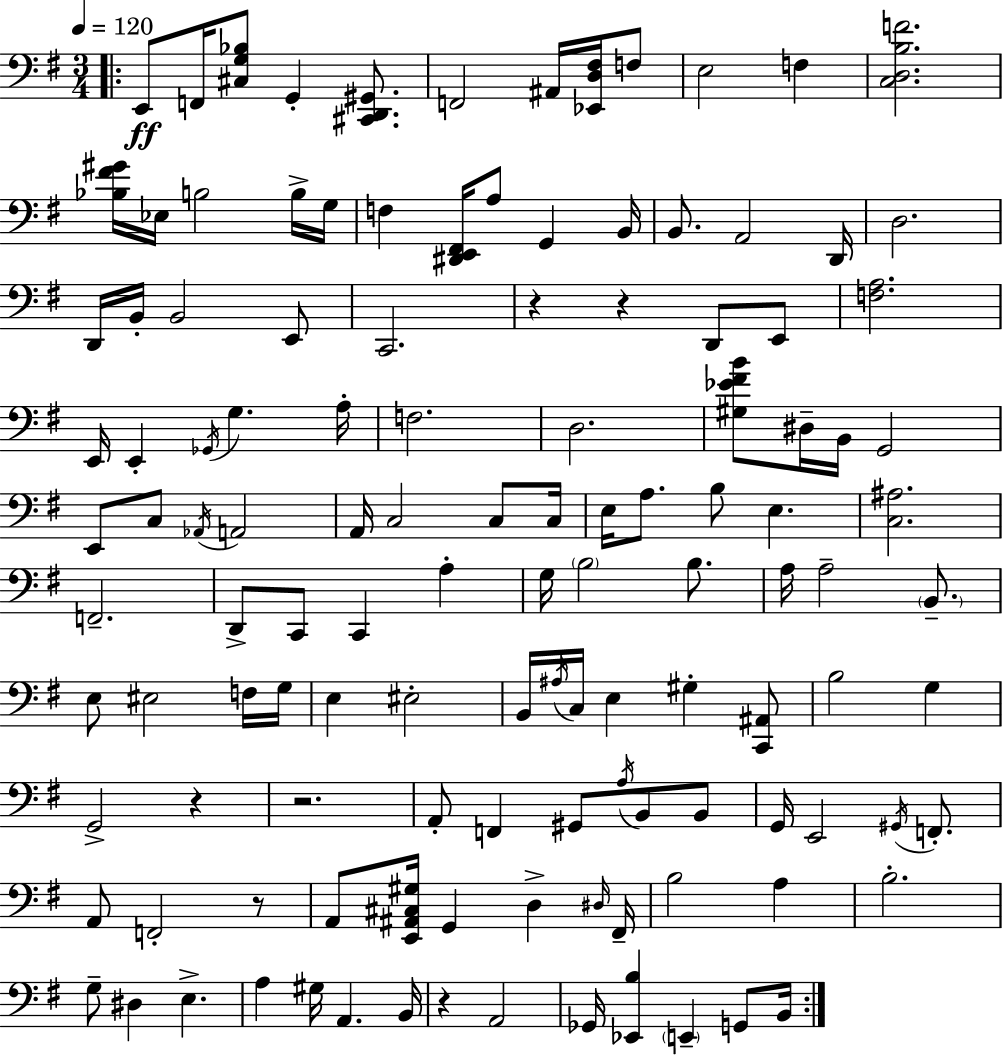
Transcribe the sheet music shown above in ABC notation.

X:1
T:
M:3/4
L:1/8
Q:1/4=120
K:G clef=bass
|: !ff!E,, =F,,/2 [^C,G,_B,] .G,,2 [^C,,D,,^G,,]3/2 | =F,,4 ^A,,/2 [_E,,D,^F,]/2 =F, | E,4 =F,2 | [C,D,B,=F]6 |
[_B,F^G]/2 _E,/2 =B,4 !accent!=B,/2 =G,/2 | =F,2 [^D,,E,,^F,,]/2 A, G,,2 B,,/2 | B,,3/2 A,,4 D,,/2 | D,6 |
D,,/2 .B,,/2 B,,4 E,, | C,,6 | z2 z2 D,, E,, | [=F,A,]6 |
E,,/2 .E,,2 {/_G,,/2} =G,3 .A,/2 | =F,6 | D,6 | [^G,_EFB] !tenuto!^D,/2 B,,/2 =G,,4 |
E,, C, {/_A,,/2} =A,,4 | A,,/2 C,4 C, C,/2 | E,/2 A,3/2 B, E,3 | [C,^A,]6 |
!tenuto!=F,,6 | !accent!D,, C,, C,,2 .A,2 | G,/2 B,4 B,3/2 | A,/2 !tenuto!A,4 !tenuto!B,,3/2 |
E, ^E,4 =F,/2 G,/2 | E,2 .^E,4 | B,,/2 {/^A,/2} C,/2 E,2 .^G,2 [C,,^A,,] | B,4 G,2 |
!accent!G,,4 z2 | z6 | .A,, =F,,2 ^G,, {/A,/2} B,, B,, | G,,/2 E,,4 {/^G,,/2} .=F,,3/2 |
A,, .=F,,4 z | A,, [E,,^A,,^C,^G,]/2 =G,,2 !accent!D,2 {^D,/2} !tenuto!F,,/2 | B,4 A,2 | .B,6 |
!tenuto!G, ^D,2 !accent!E,3 | A,2 ^G,/2 A,,3 B,,/2 | z2 A,,4 | _G,,/2 [_E,,B,]2 !tenuto!=E,,2 =G,, B,,/2 :|